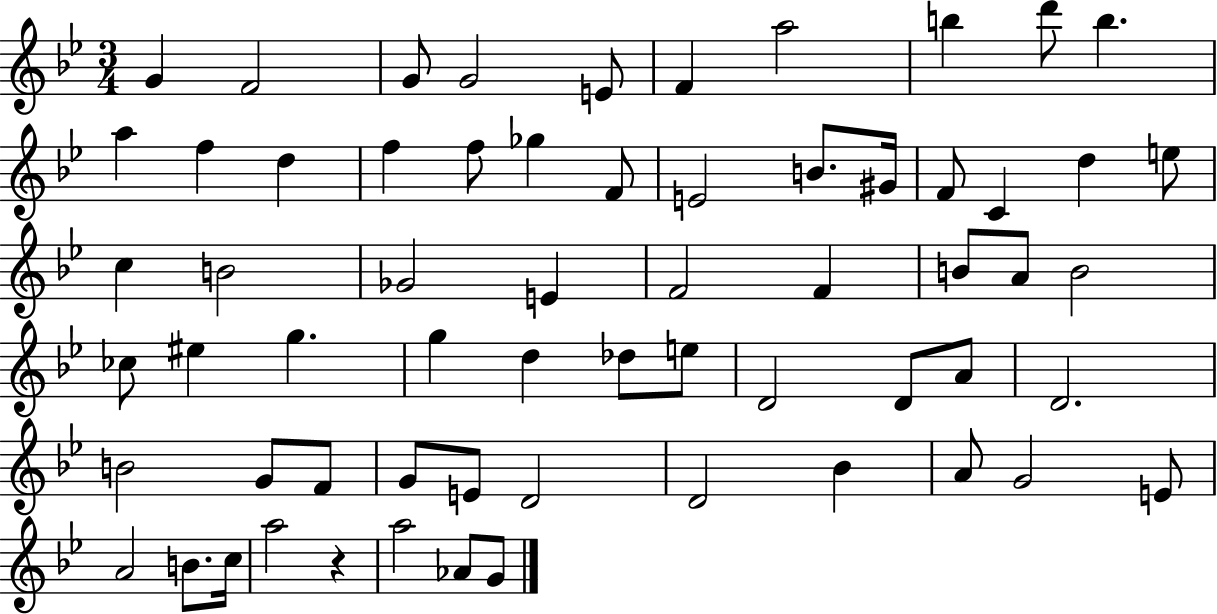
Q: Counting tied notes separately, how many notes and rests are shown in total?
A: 63